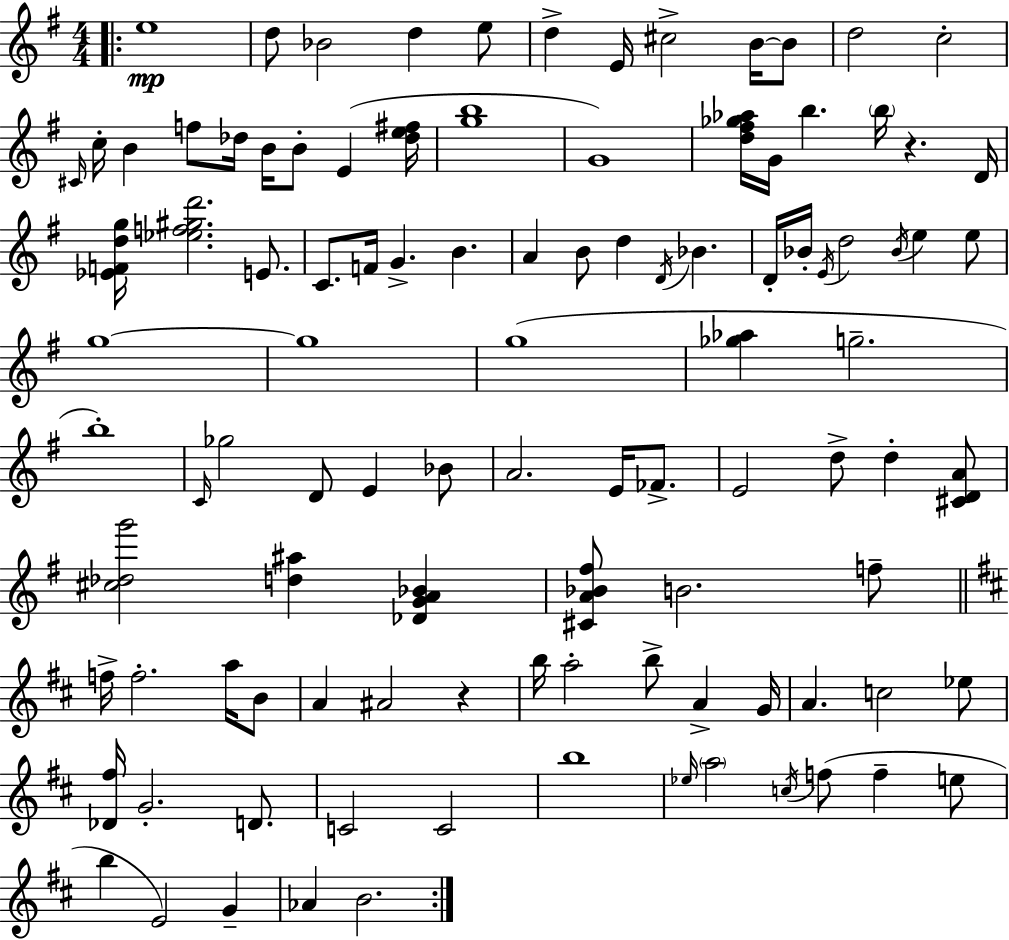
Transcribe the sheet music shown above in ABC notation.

X:1
T:
M:4/4
L:1/8
K:Em
|: !mp!e8 | d _B4 d2 e | !accent!d2 E/2 !accent!^c4 B/2- B | d4 .c4 |
{^C/2} .=c/2 B2 =f _d/2 B/2 .B (E2 [_de^f]/2 | [gb]8 | G8) | [df_g_a]/2 =G/2 b3 b/2 z3 D/2 |
[_E=Fdg]/2 [_e=f^gd']6 =E3/2 | C3/2 =F/2 !accent!G3 B3 | A2 B d2 {/D/2} _B3 | .D/2 ._B/2 {/E/2} d4 {/_B/2} e2 e |
g8- | g8 | (g8 | [_g_a]2 !tenuto!=g6 |
.b8) | {C/2} _g4 D E2 _B | A6 E/2 !accent!_F3/2 | E4 !accent!d .d2 [^CDA] |
[^c_dg']4 [=d^a]2 [_DG=A_B]2 | [^CA_Bf] =B6 !tenuto!=f ||
K:Bm
!accent!=f/2 .=f6 a/2 B | A2 ^A4 z2 | b/2 .a4 !accent!b !accent!A2 G/2 | A3 =c4 _e |
[_Df]/2 .G6 =D3/2 | =C4 =C4 | b8 | {_e/2} a4 {/=c/2} (=f !tenuto!=f2 =e |
b2 E4) !tenuto!G2 | _A2 B6 :|